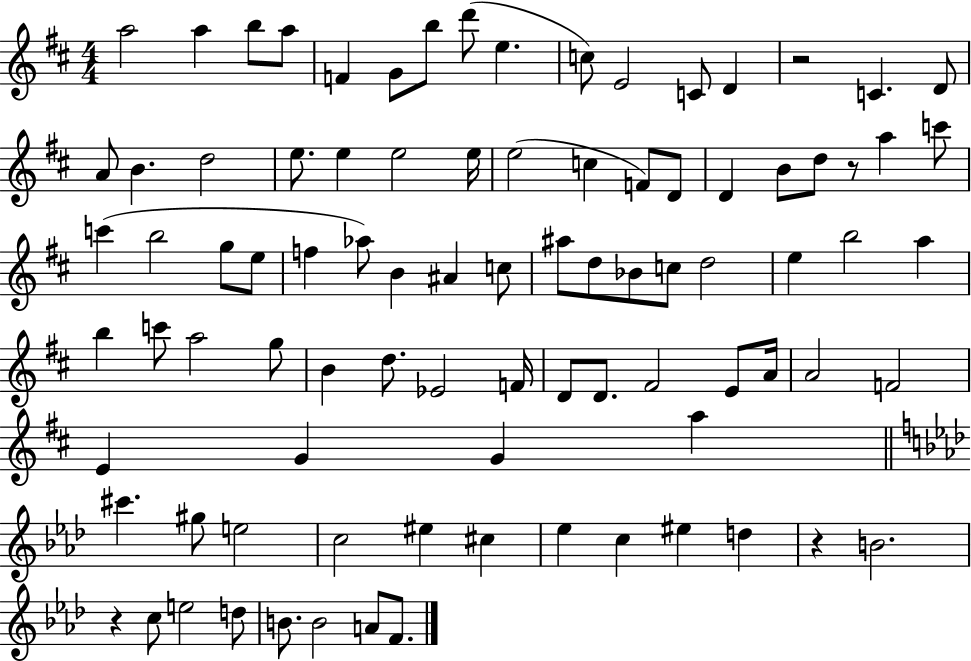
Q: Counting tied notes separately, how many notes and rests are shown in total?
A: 89